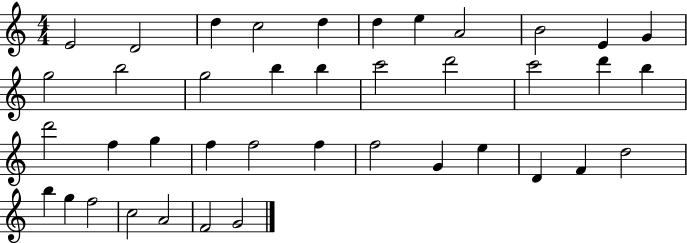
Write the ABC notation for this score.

X:1
T:
M:4/4
L:1/8
K:C
E4 D4 | d2 c4 d2 | d2 e2 A4 | B4 E2 G2 |
g4 b4 | g4 b2 b2 | c'4 d'4 | c'4 d'2 b2 |
d'4 f2 g2 | f2 f4 f2 | f4 G2 e2 | D2 F2 d4 |
b2 g2 f4 | c4 A4 | F4 G4 |]